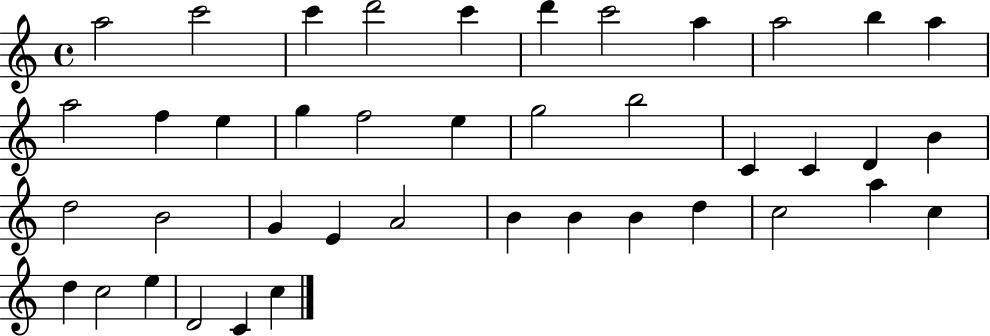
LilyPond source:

{
  \clef treble
  \time 4/4
  \defaultTimeSignature
  \key c \major
  a''2 c'''2 | c'''4 d'''2 c'''4 | d'''4 c'''2 a''4 | a''2 b''4 a''4 | \break a''2 f''4 e''4 | g''4 f''2 e''4 | g''2 b''2 | c'4 c'4 d'4 b'4 | \break d''2 b'2 | g'4 e'4 a'2 | b'4 b'4 b'4 d''4 | c''2 a''4 c''4 | \break d''4 c''2 e''4 | d'2 c'4 c''4 | \bar "|."
}